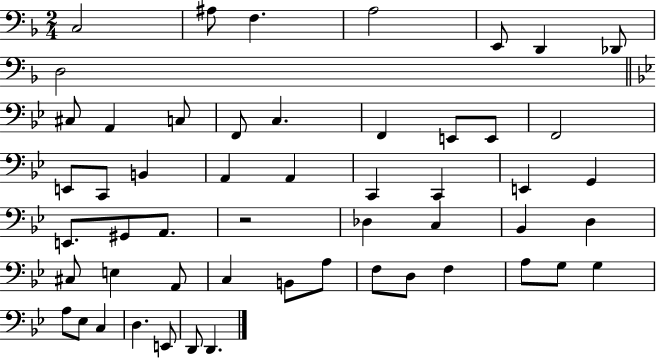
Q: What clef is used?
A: bass